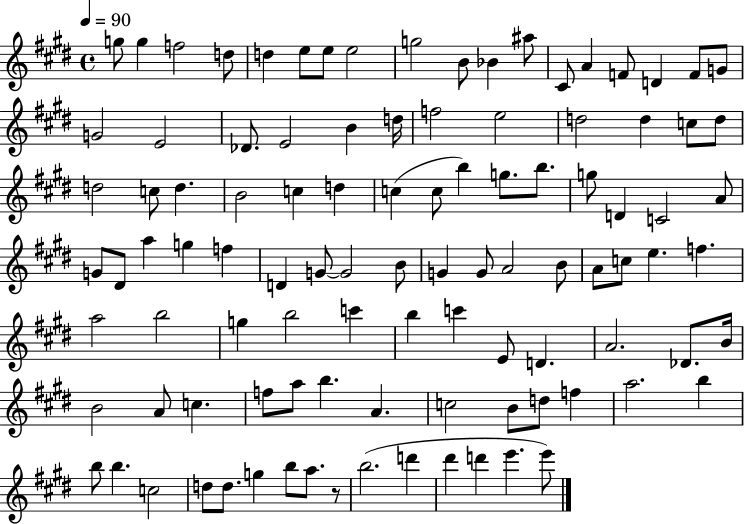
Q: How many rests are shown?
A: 1